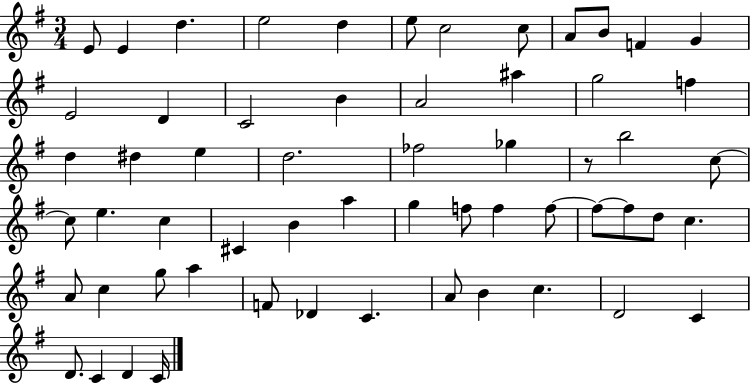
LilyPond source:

{
  \clef treble
  \numericTimeSignature
  \time 3/4
  \key g \major
  e'8 e'4 d''4. | e''2 d''4 | e''8 c''2 c''8 | a'8 b'8 f'4 g'4 | \break e'2 d'4 | c'2 b'4 | a'2 ais''4 | g''2 f''4 | \break d''4 dis''4 e''4 | d''2. | fes''2 ges''4 | r8 b''2 c''8~ | \break c''8 e''4. c''4 | cis'4 b'4 a''4 | g''4 f''8 f''4 f''8~ | f''8~ f''8 d''8 c''4. | \break a'8 c''4 g''8 a''4 | f'8 des'4 c'4. | a'8 b'4 c''4. | d'2 c'4 | \break d'8. c'4 d'4 c'16 | \bar "|."
}